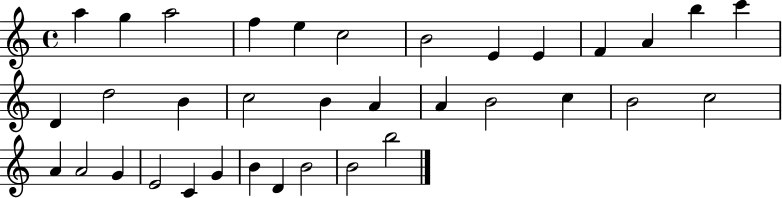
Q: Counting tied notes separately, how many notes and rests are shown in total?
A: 35